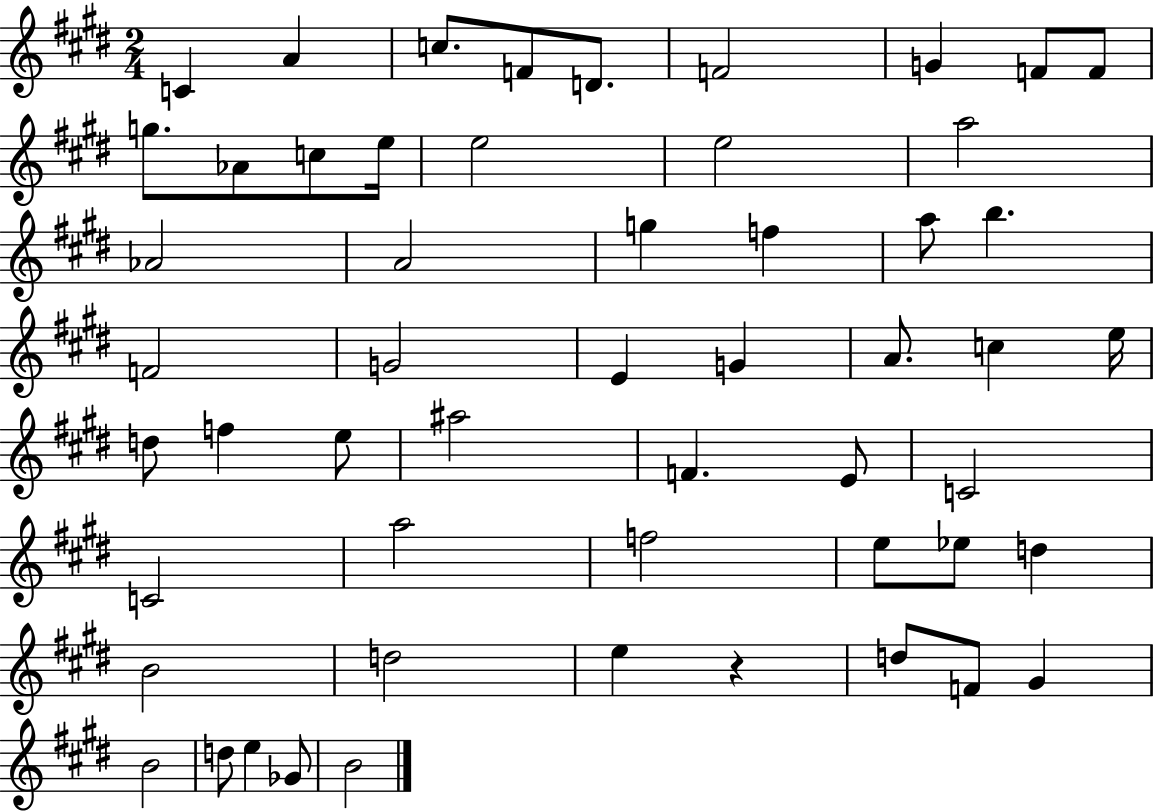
{
  \clef treble
  \numericTimeSignature
  \time 2/4
  \key e \major
  c'4 a'4 | c''8. f'8 d'8. | f'2 | g'4 f'8 f'8 | \break g''8. aes'8 c''8 e''16 | e''2 | e''2 | a''2 | \break aes'2 | a'2 | g''4 f''4 | a''8 b''4. | \break f'2 | g'2 | e'4 g'4 | a'8. c''4 e''16 | \break d''8 f''4 e''8 | ais''2 | f'4. e'8 | c'2 | \break c'2 | a''2 | f''2 | e''8 ees''8 d''4 | \break b'2 | d''2 | e''4 r4 | d''8 f'8 gis'4 | \break b'2 | d''8 e''4 ges'8 | b'2 | \bar "|."
}